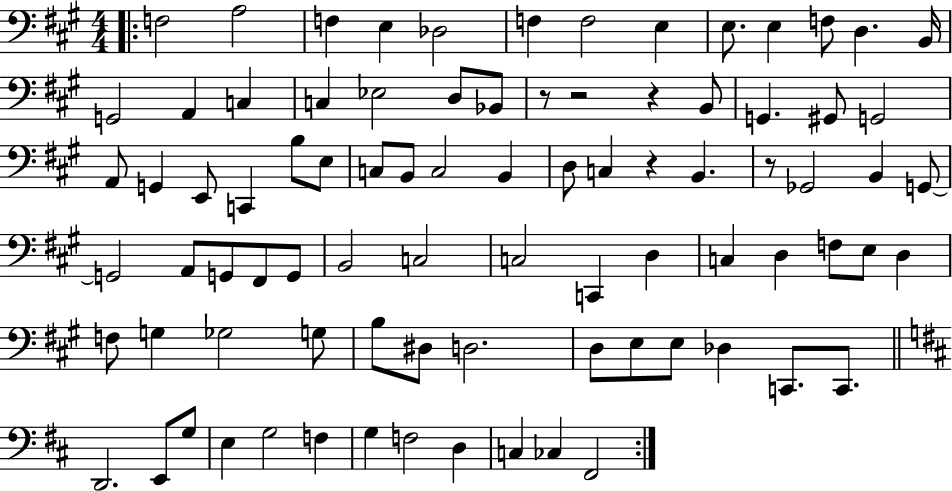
{
  \clef bass
  \numericTimeSignature
  \time 4/4
  \key a \major
  \repeat volta 2 { \bar ".|:" f2 a2 | f4 e4 des2 | f4 f2 e4 | e8. e4 f8 d4. b,16 | \break g,2 a,4 c4 | c4 ees2 d8 bes,8 | r8 r2 r4 b,8 | g,4. gis,8 g,2 | \break a,8 g,4 e,8 c,4 b8 e8 | c8 b,8 c2 b,4 | d8 c4 r4 b,4. | r8 ges,2 b,4 g,8~ | \break g,2 a,8 g,8 fis,8 g,8 | b,2 c2 | c2 c,4 d4 | c4 d4 f8 e8 d4 | \break f8 g4 ges2 g8 | b8 dis8 d2. | d8 e8 e8 des4 c,8. c,8. | \bar "||" \break \key d \major d,2. e,8 g8 | e4 g2 f4 | g4 f2 d4 | c4 ces4 fis,2 | \break }
}